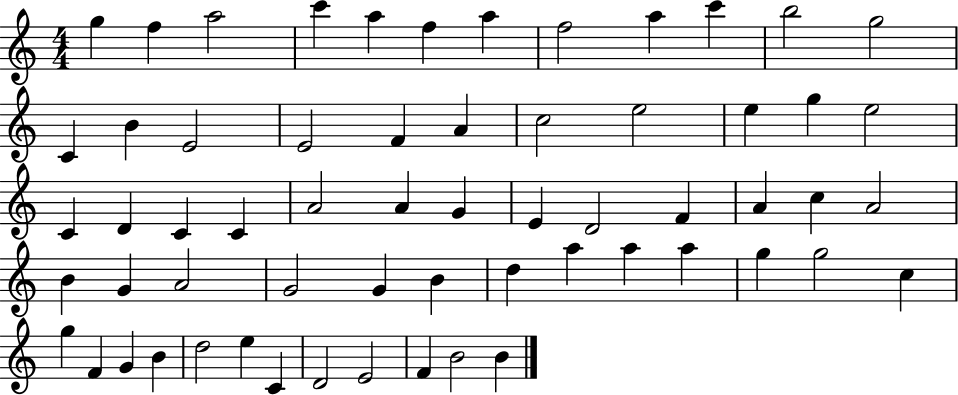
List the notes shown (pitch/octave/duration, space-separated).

G5/q F5/q A5/h C6/q A5/q F5/q A5/q F5/h A5/q C6/q B5/h G5/h C4/q B4/q E4/h E4/h F4/q A4/q C5/h E5/h E5/q G5/q E5/h C4/q D4/q C4/q C4/q A4/h A4/q G4/q E4/q D4/h F4/q A4/q C5/q A4/h B4/q G4/q A4/h G4/h G4/q B4/q D5/q A5/q A5/q A5/q G5/q G5/h C5/q G5/q F4/q G4/q B4/q D5/h E5/q C4/q D4/h E4/h F4/q B4/h B4/q